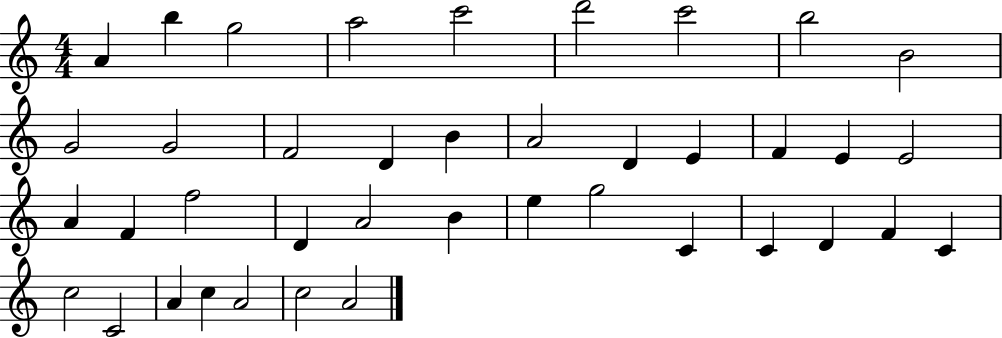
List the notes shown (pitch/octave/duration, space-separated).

A4/q B5/q G5/h A5/h C6/h D6/h C6/h B5/h B4/h G4/h G4/h F4/h D4/q B4/q A4/h D4/q E4/q F4/q E4/q E4/h A4/q F4/q F5/h D4/q A4/h B4/q E5/q G5/h C4/q C4/q D4/q F4/q C4/q C5/h C4/h A4/q C5/q A4/h C5/h A4/h